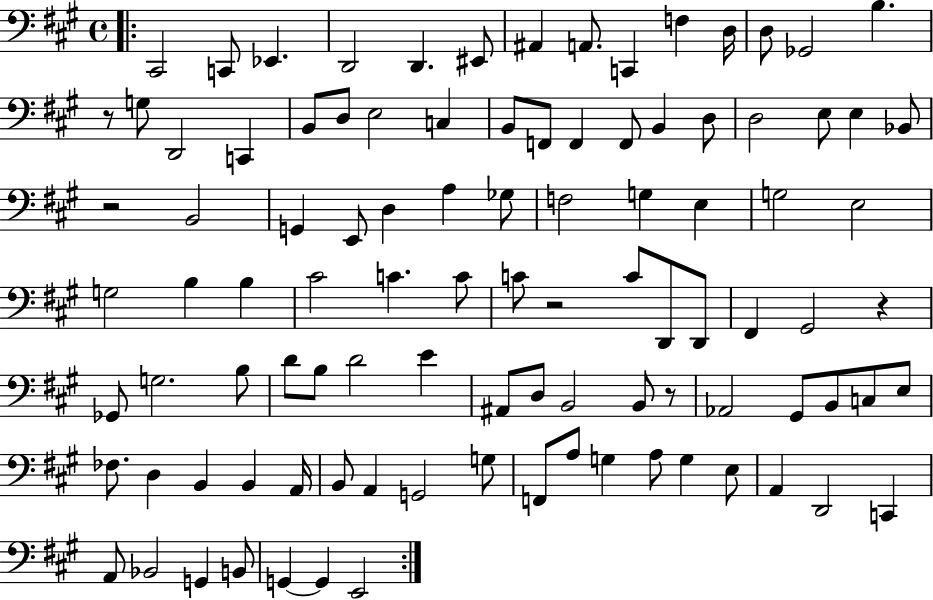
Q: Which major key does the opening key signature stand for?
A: A major